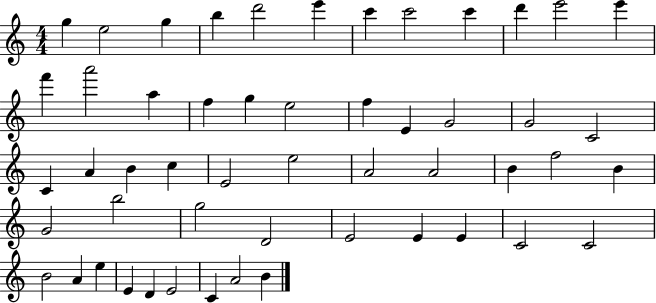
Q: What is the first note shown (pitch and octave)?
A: G5